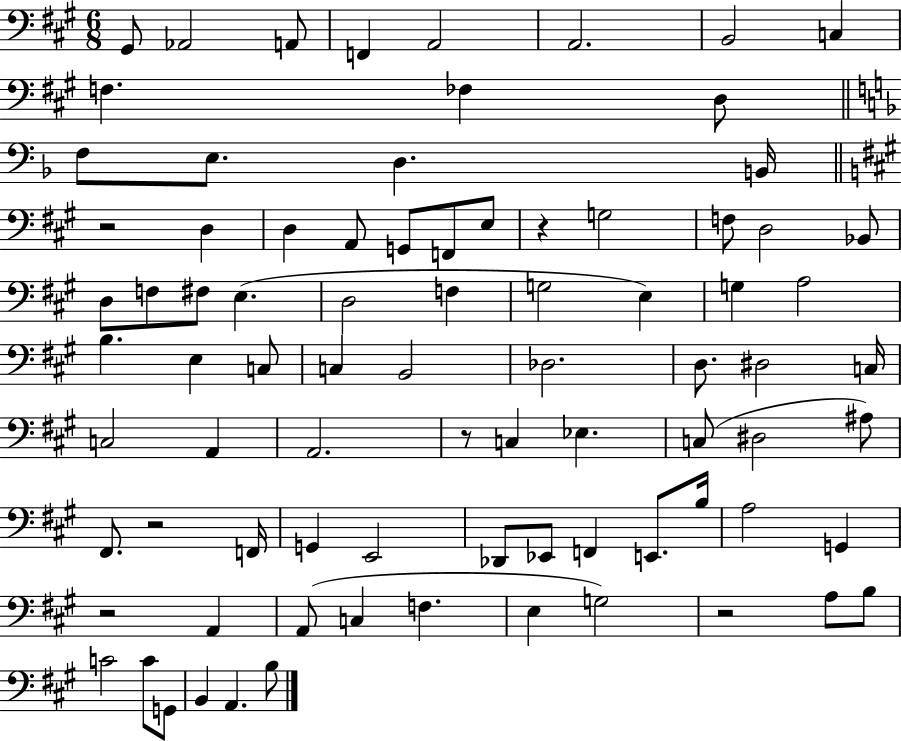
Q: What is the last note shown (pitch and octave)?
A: B3